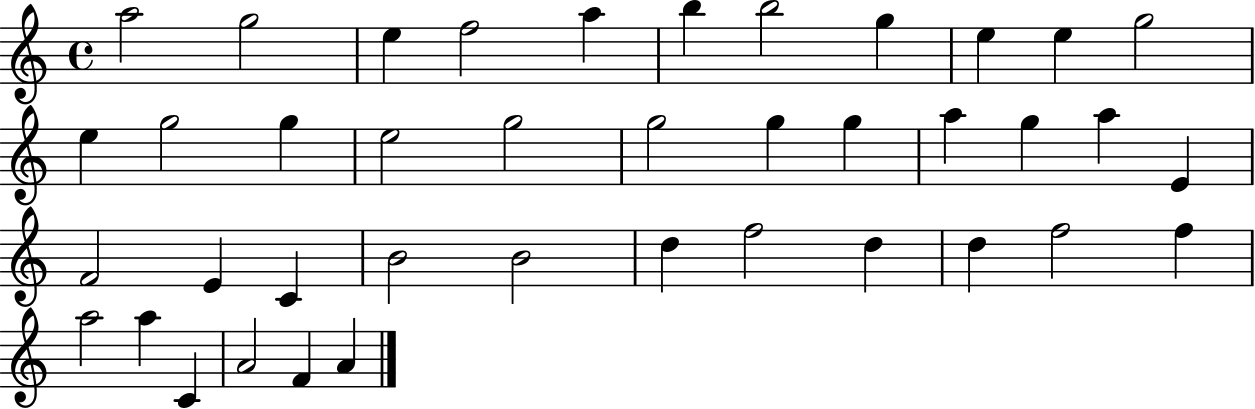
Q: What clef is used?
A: treble